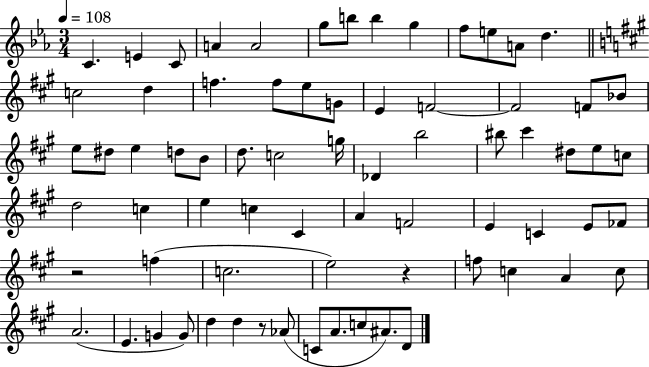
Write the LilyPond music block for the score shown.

{
  \clef treble
  \numericTimeSignature
  \time 3/4
  \key ees \major
  \tempo 4 = 108
  c'4. e'4 c'8 | a'4 a'2 | g''8 b''8 b''4 g''4 | f''8 e''8 a'8 d''4. | \break \bar "||" \break \key a \major c''2 d''4 | f''4. f''8 e''8 g'8 | e'4 f'2~ | f'2 f'8 bes'8 | \break e''8 dis''8 e''4 d''8 b'8 | d''8. c''2 g''16 | des'4 b''2 | bis''8 cis'''4 dis''8 e''8 c''8 | \break d''2 c''4 | e''4 c''4 cis'4 | a'4 f'2 | e'4 c'4 e'8 fes'8 | \break r2 f''4( | c''2. | e''2) r4 | f''8 c''4 a'4 c''8 | \break a'2.( | e'4. g'4 g'8) | d''4 d''4 r8 aes'8( | c'8 a'8. c''8 ais'8.) d'8 | \break \bar "|."
}